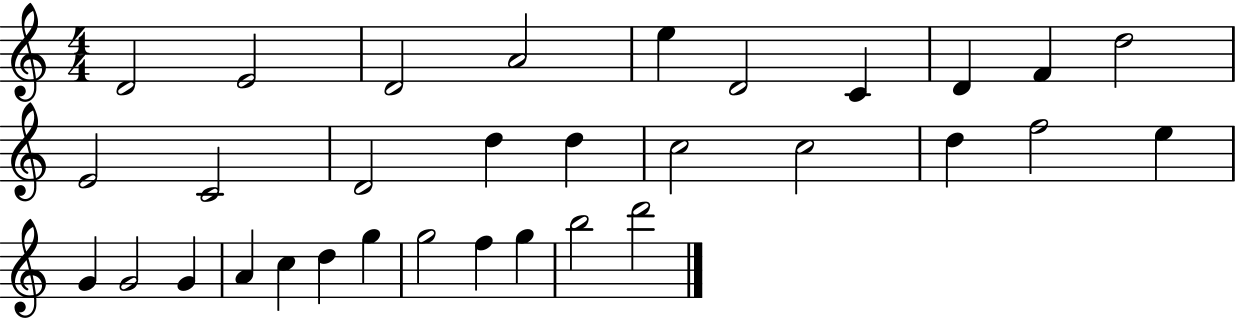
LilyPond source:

{
  \clef treble
  \numericTimeSignature
  \time 4/4
  \key c \major
  d'2 e'2 | d'2 a'2 | e''4 d'2 c'4 | d'4 f'4 d''2 | \break e'2 c'2 | d'2 d''4 d''4 | c''2 c''2 | d''4 f''2 e''4 | \break g'4 g'2 g'4 | a'4 c''4 d''4 g''4 | g''2 f''4 g''4 | b''2 d'''2 | \break \bar "|."
}